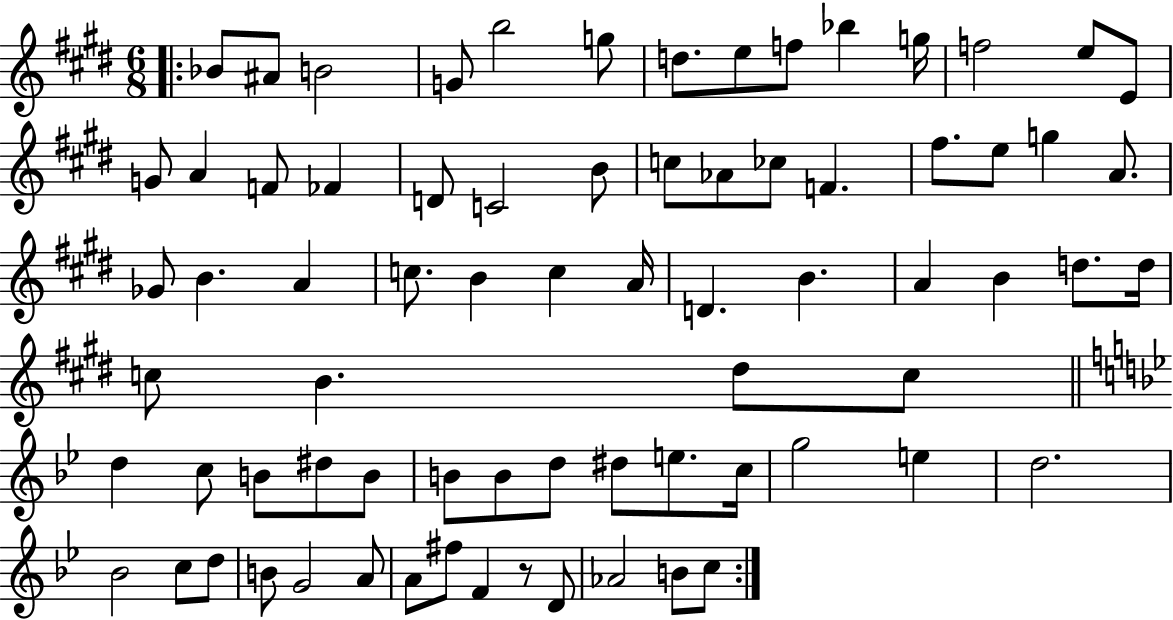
{
  \clef treble
  \numericTimeSignature
  \time 6/8
  \key e \major
  \repeat volta 2 { \bar ".|:" bes'8 ais'8 b'2 | g'8 b''2 g''8 | d''8. e''8 f''8 bes''4 g''16 | f''2 e''8 e'8 | \break g'8 a'4 f'8 fes'4 | d'8 c'2 b'8 | c''8 aes'8 ces''8 f'4. | fis''8. e''8 g''4 a'8. | \break ges'8 b'4. a'4 | c''8. b'4 c''4 a'16 | d'4. b'4. | a'4 b'4 d''8. d''16 | \break c''8 b'4. dis''8 c''8 | \bar "||" \break \key g \minor d''4 c''8 b'8 dis''8 b'8 | b'8 b'8 d''8 dis''8 e''8. c''16 | g''2 e''4 | d''2. | \break bes'2 c''8 d''8 | b'8 g'2 a'8 | a'8 fis''8 f'4 r8 d'8 | aes'2 b'8 c''8 | \break }
}